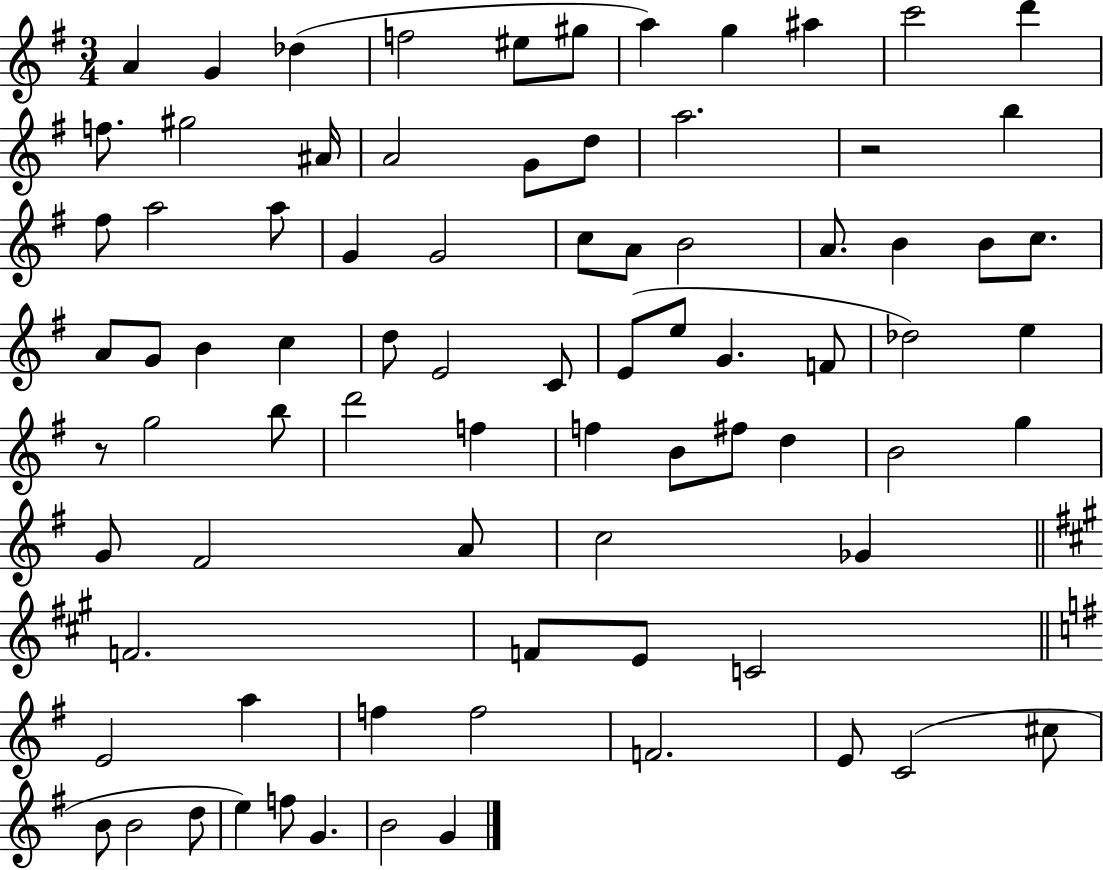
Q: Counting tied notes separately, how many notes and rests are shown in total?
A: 81